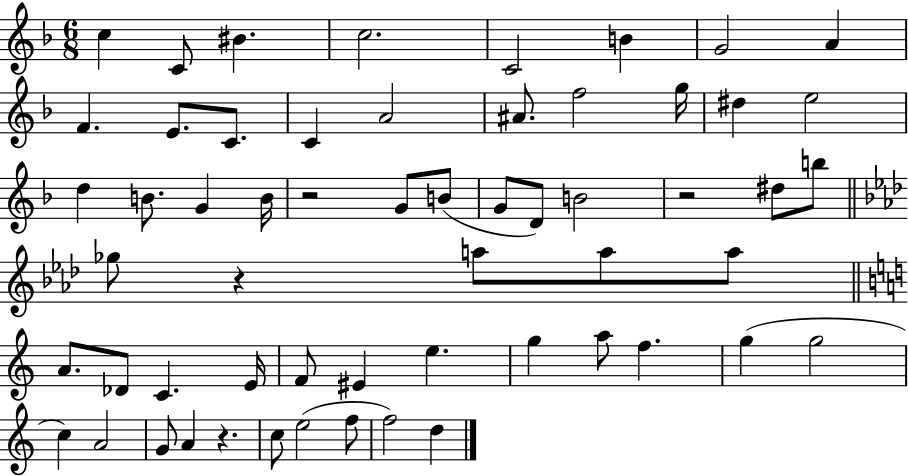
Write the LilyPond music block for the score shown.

{
  \clef treble
  \numericTimeSignature
  \time 6/8
  \key f \major
  c''4 c'8 bis'4. | c''2. | c'2 b'4 | g'2 a'4 | \break f'4. e'8. c'8. | c'4 a'2 | ais'8. f''2 g''16 | dis''4 e''2 | \break d''4 b'8. g'4 b'16 | r2 g'8 b'8( | g'8 d'8) b'2 | r2 dis''8 b''8 | \break \bar "||" \break \key f \minor ges''8 r4 a''8 a''8 a''8 | \bar "||" \break \key a \minor a'8. des'8 c'4. e'16 | f'8 eis'4 e''4. | g''4 a''8 f''4. | g''4( g''2 | \break c''4) a'2 | g'8 a'4 r4. | c''8 e''2( f''8 | f''2) d''4 | \break \bar "|."
}